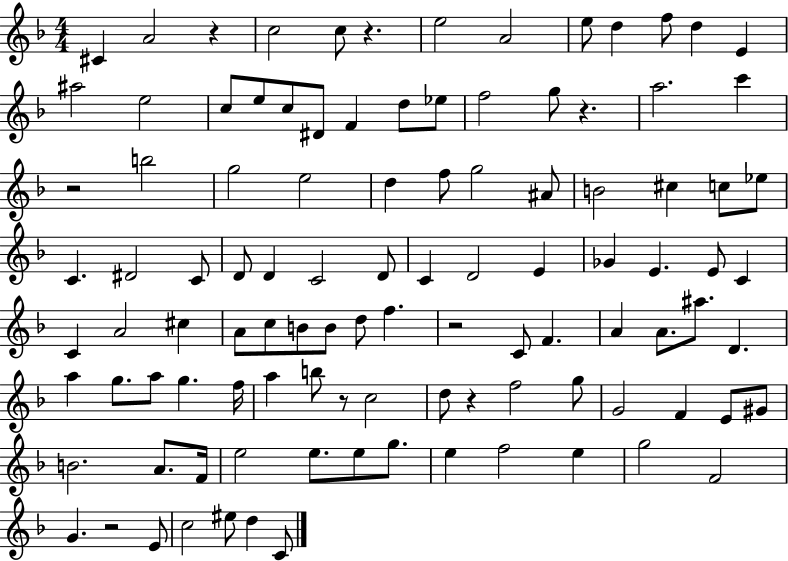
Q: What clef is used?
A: treble